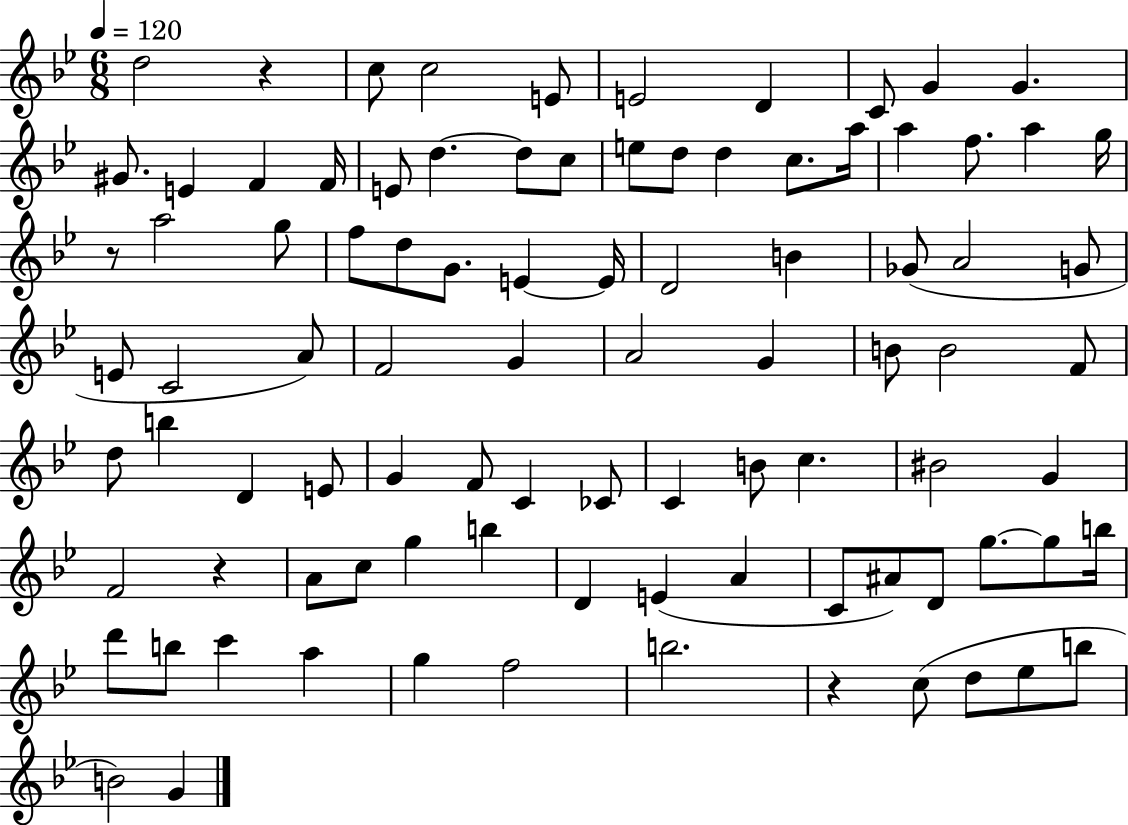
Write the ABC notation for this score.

X:1
T:
M:6/8
L:1/8
Q:1/4=120
K:Bb
d4 z2 | c c4 =E | =E4 D2 | C G2 G3 |
^G3/2 =E2 F2 F/2 | =E d3- d c | =e d d2 c3/2 a/2 | a2 f3/2 a2 g/2 |
z a4 g | f d G3/2 =E2- =E/2 | D4 =B2 | (_G A4 =G |
=E C4 A) | F4 G2 | A4 G2 | =B =B4 F |
d =b2 D2 =E | G2 F C2 _C | C2 =B c3 | ^B4 G2 |
F4 z2 | A c g2 =b2 | D2 (=E2 A2 | C ^A) D g3/2- g =b/2 |
d' =b c'2 a2 | g2 f4 | =b6 | z2 (c d e =b |
=B4) G2 |]